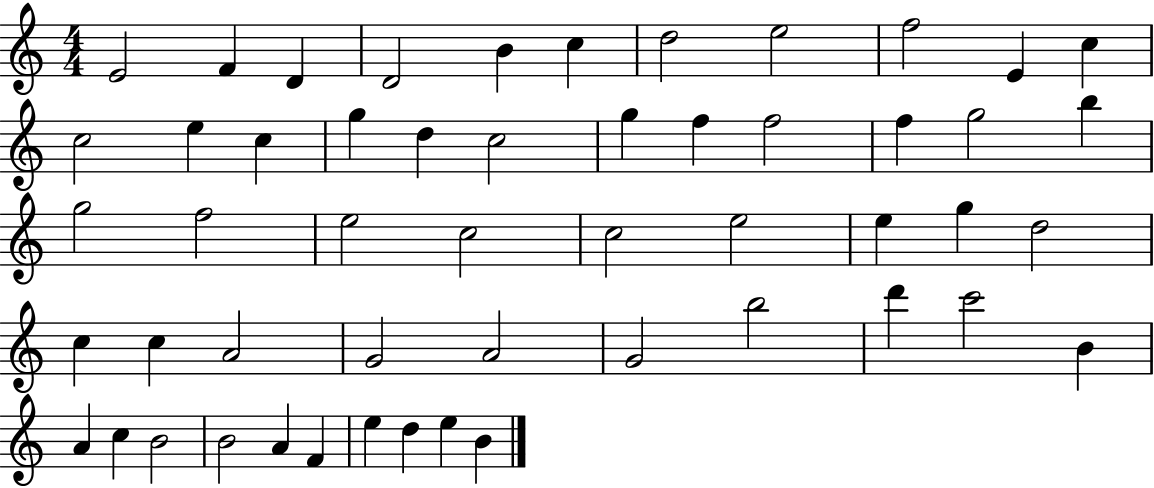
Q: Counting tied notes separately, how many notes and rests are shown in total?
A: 52